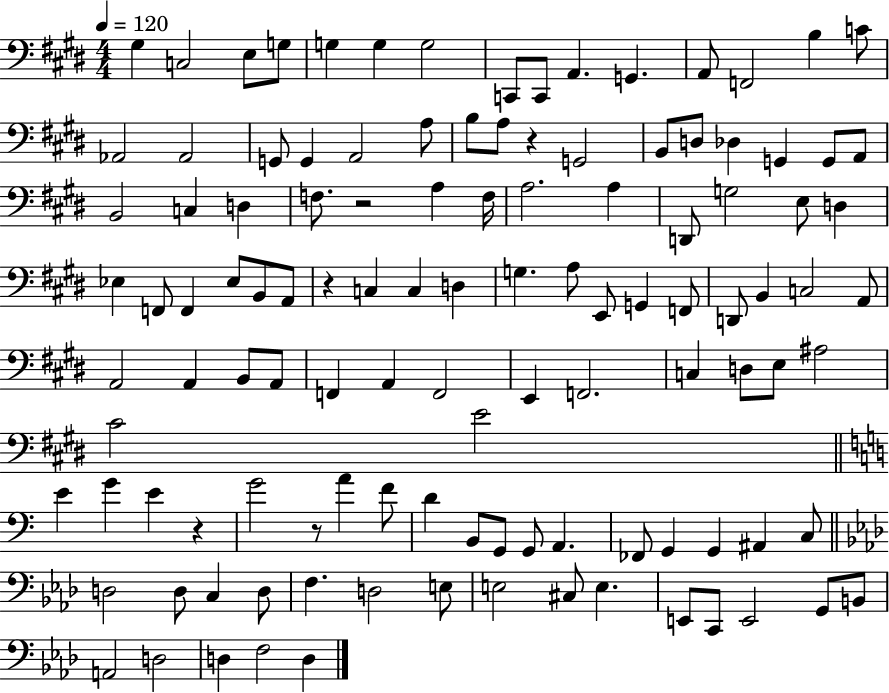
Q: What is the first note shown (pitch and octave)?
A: G#3